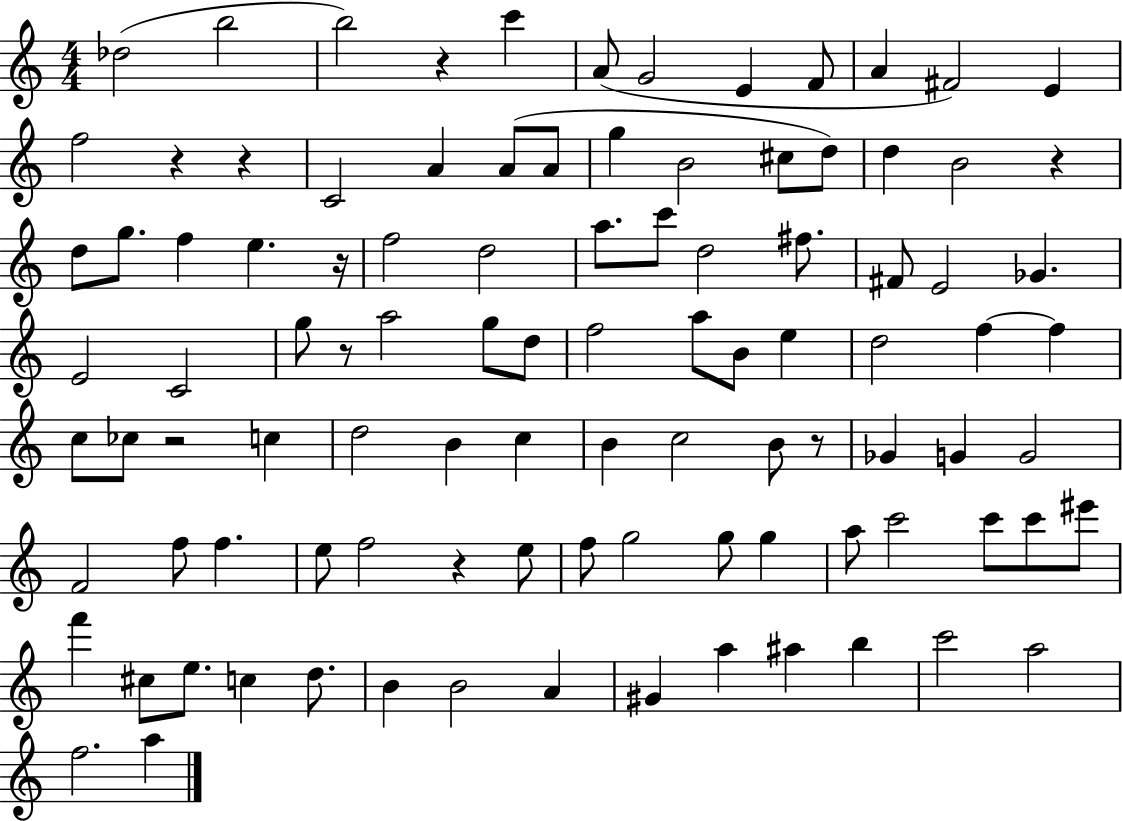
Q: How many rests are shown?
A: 9